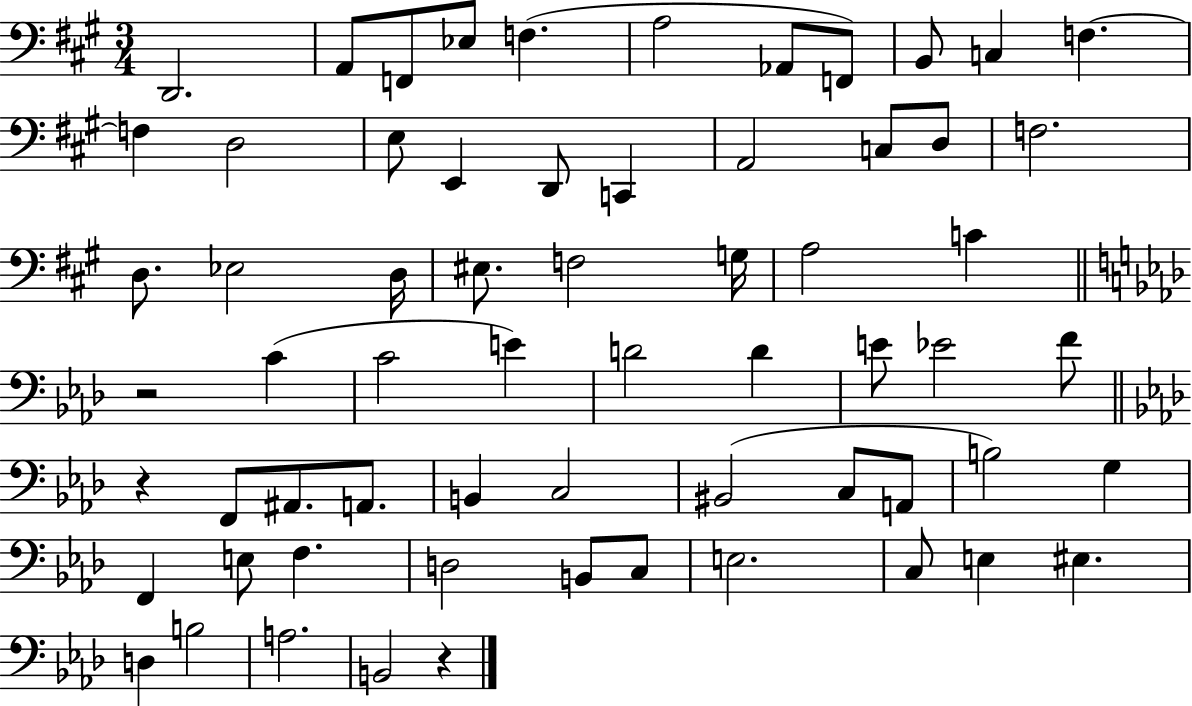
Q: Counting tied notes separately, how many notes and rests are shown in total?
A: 64